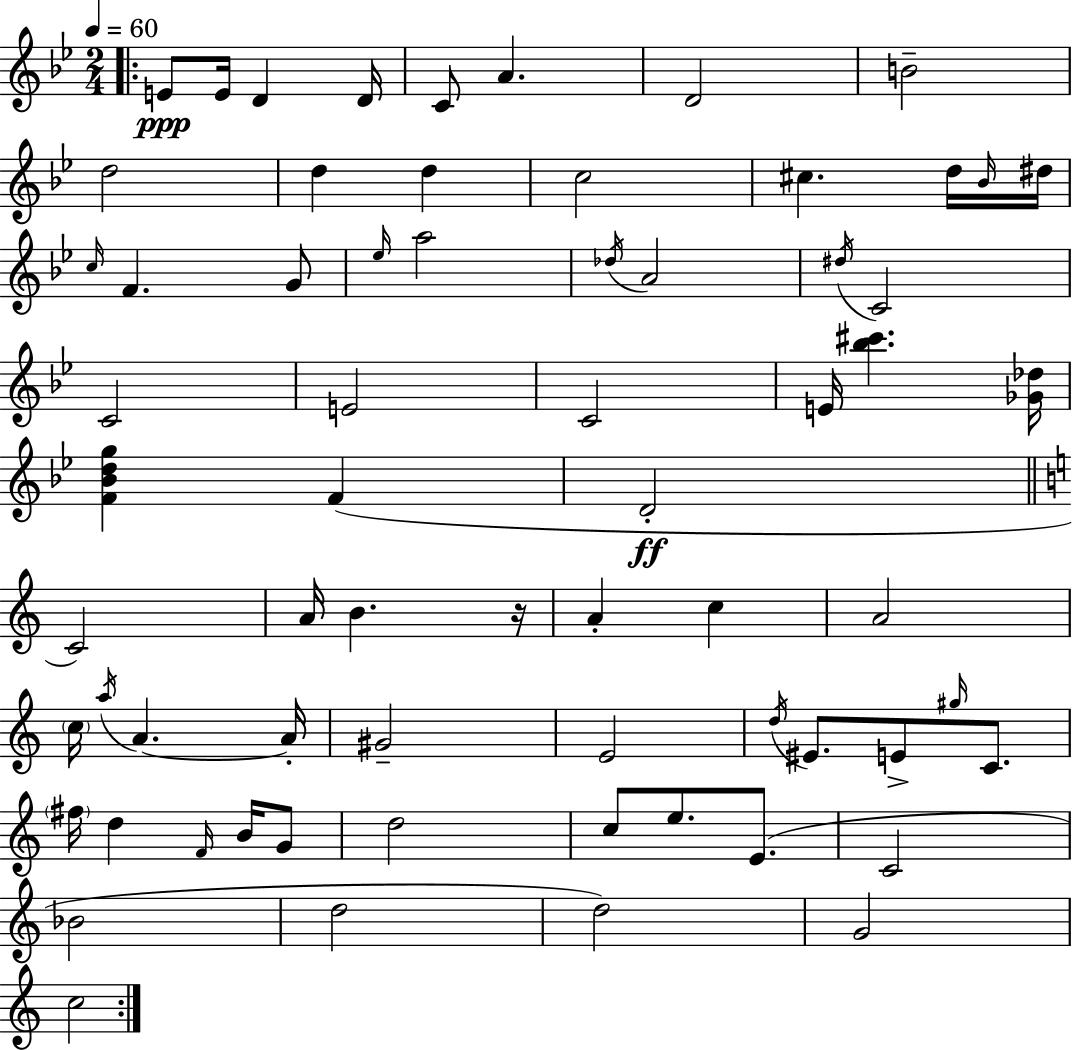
E4/e E4/s D4/q D4/s C4/e A4/q. D4/h B4/h D5/h D5/q D5/q C5/h C#5/q. D5/s {Bb4/s} D#5/s {C5/s} F4/q. G4/e {Eb5/s} A5/h {Db5/s} A4/h {D#5/s} C4/h C4/h E4/h C4/h E4/s [Bb5,C#6]/q. [Gb4,Db5]/s [F4,Bb4,D5,G5]/q F4/q D4/h C4/h A4/s B4/q. R/s A4/q C5/q A4/h C5/s {A5/s} A4/q. A4/s G#4/h E4/h {D5/s} E#4/e. E4/e {G#5/s} C4/e. F#5/s D5/q {F4/s} B4/s G4/e D5/h C5/e E5/e. E4/e. C4/h Bb4/h D5/h D5/h G4/h C5/h